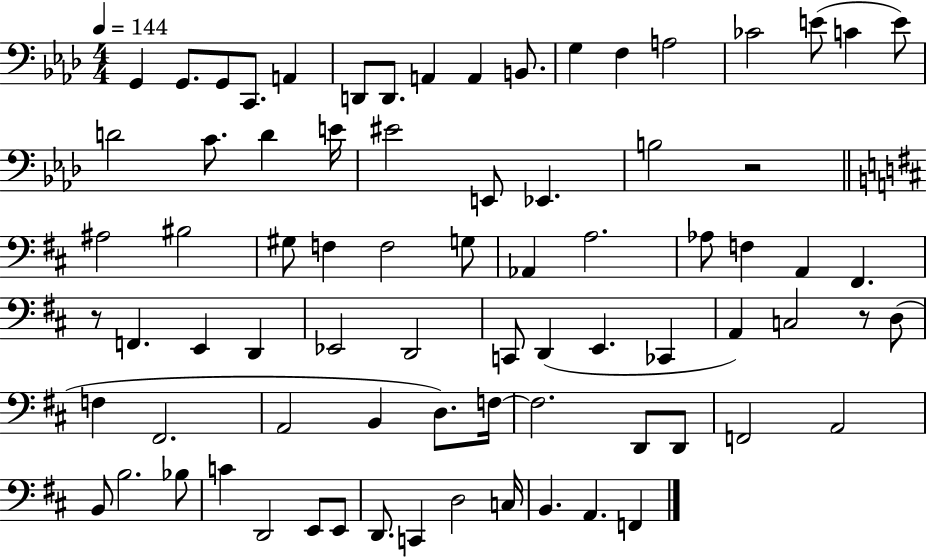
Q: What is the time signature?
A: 4/4